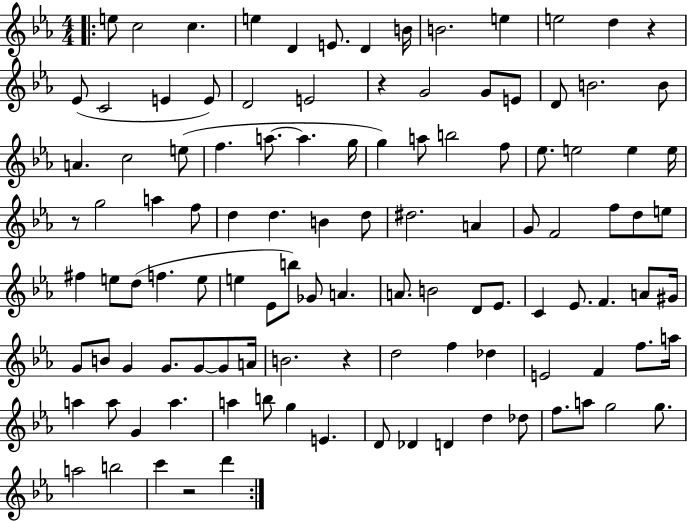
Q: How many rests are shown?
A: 5